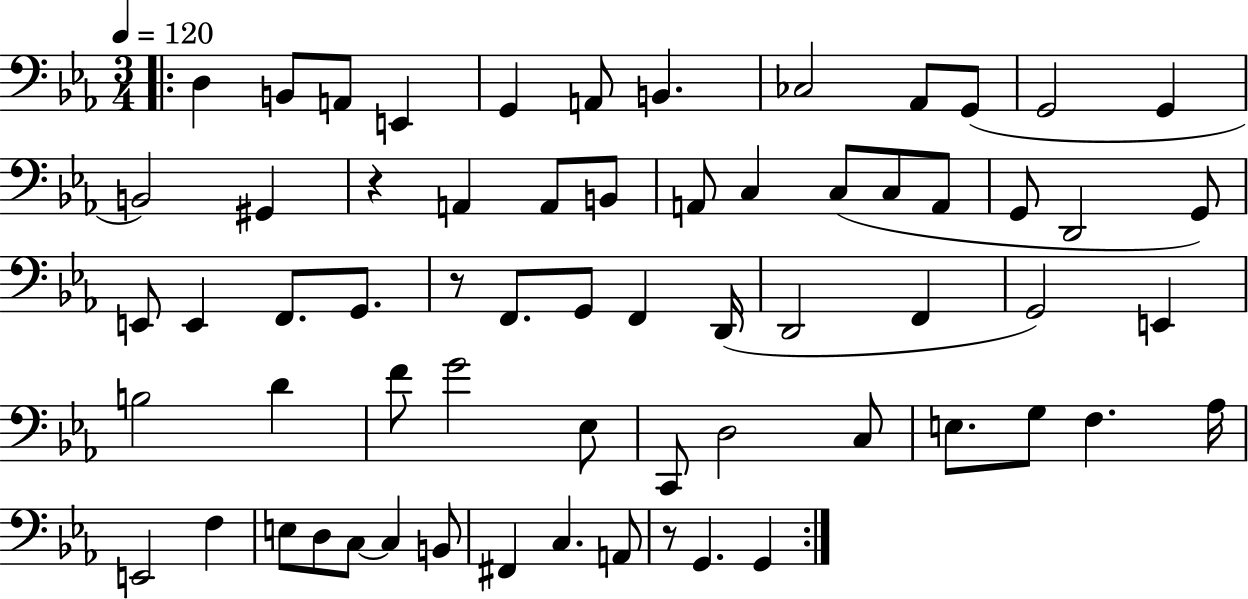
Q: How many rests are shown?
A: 3